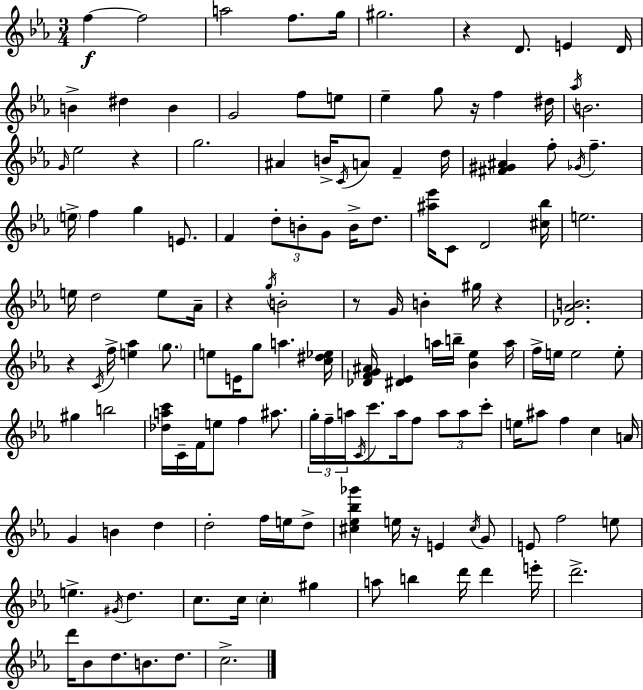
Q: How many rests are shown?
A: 8